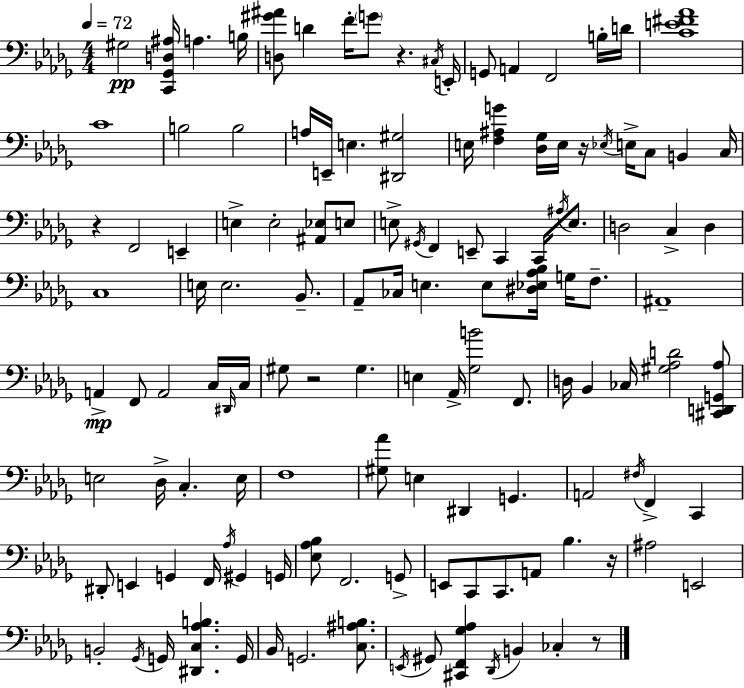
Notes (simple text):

G#3/h [C2,Gb2,D3,A#3]/s A3/q. B3/s [D3,G#4,A#4]/e D4/q F4/s G4/e R/q. {C#3/s} E2/s G2/e A2/q F2/h B3/s D4/s [C4,E4,F#4,Ab4]/w C4/w B3/h B3/h A3/s E2/s E3/q. [D#2,G#3]/h E3/s [F3,A#3,G4]/q [Db3,Gb3]/s E3/s R/s {Eb3/s} E3/s C3/e B2/q C3/s R/q F2/h E2/q E3/q E3/h [A#2,Eb3]/e E3/e E3/e {G#2/s} F2/q E2/e C2/q C2/s {A#3/s} E3/e. D3/h C3/q D3/q C3/w E3/s E3/h. Bb2/e. Ab2/e Cb3/s E3/q. E3/e [D#3,Eb3,Ab3,Bb3]/s G3/s F3/e. A#2/w A2/q F2/e A2/h C3/s {D#2/s} C3/s G#3/e R/h G#3/q. E3/q Ab2/s [Gb3,B4]/h F2/e. D3/s Bb2/q Cb3/s [G#3,Ab3,D4]/h [C#2,D2,G2,Ab3]/e E3/h Db3/s C3/q. E3/s F3/w [G#3,Ab4]/e E3/q D#2/q G2/q. A2/h {F#3/s} F2/q C2/q D#2/e E2/q G2/q F2/s {Ab3/s} G#2/q G2/s [Eb3,Ab3,Bb3]/e F2/h. G2/e E2/e C2/e C2/e. A2/e Bb3/q. R/s A#3/h E2/h B2/h {Gb2/s} G2/s [D#2,C3,Ab3,B3]/q. G2/s Bb2/s G2/h. [C3,A#3,B3]/e. {E2/s} G#2/e [C#2,F2,Gb3,Ab3]/q {Db2/s} B2/q Cb3/q R/e